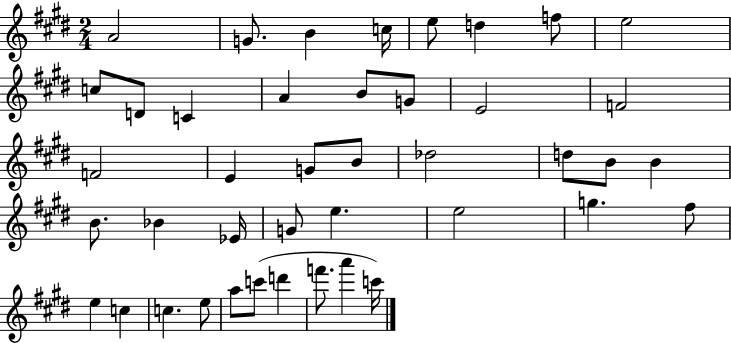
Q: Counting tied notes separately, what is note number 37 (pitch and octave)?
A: A5